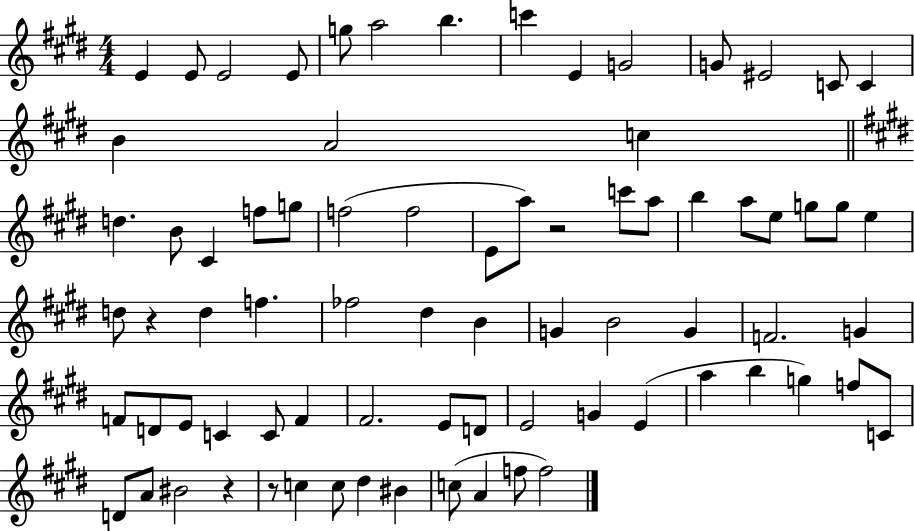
E4/q E4/e E4/h E4/e G5/e A5/h B5/q. C6/q E4/q G4/h G4/e E#4/h C4/e C4/q B4/q A4/h C5/q D5/q. B4/e C#4/q F5/e G5/e F5/h F5/h E4/e A5/e R/h C6/e A5/e B5/q A5/e E5/e G5/e G5/e E5/q D5/e R/q D5/q F5/q. Fb5/h D#5/q B4/q G4/q B4/h G4/q F4/h. G4/q F4/e D4/e E4/e C4/q C4/e F4/q F#4/h. E4/e D4/e E4/h G4/q E4/q A5/q B5/q G5/q F5/e C4/e D4/e A4/e B#4/h R/q R/e C5/q C5/e D#5/q B#4/q C5/e A4/q F5/e F5/h